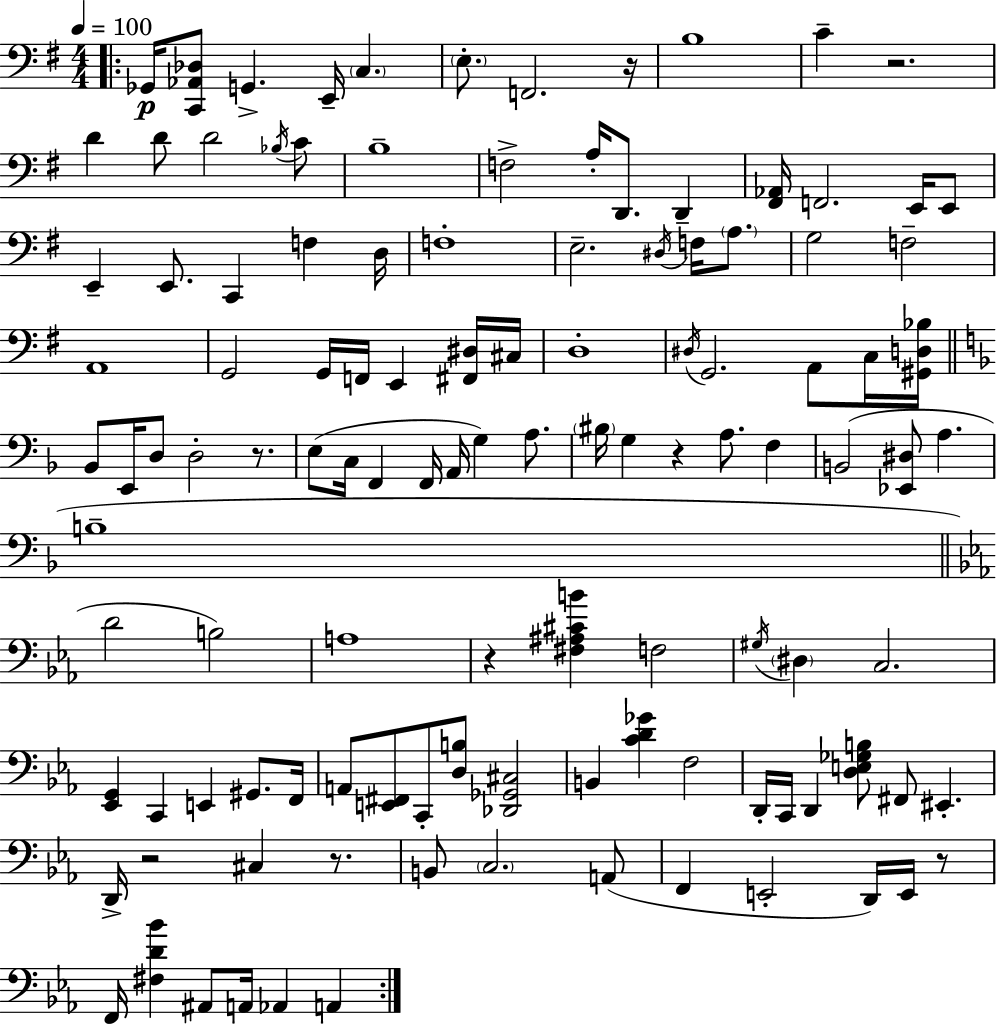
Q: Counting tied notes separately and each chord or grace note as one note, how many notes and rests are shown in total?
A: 117